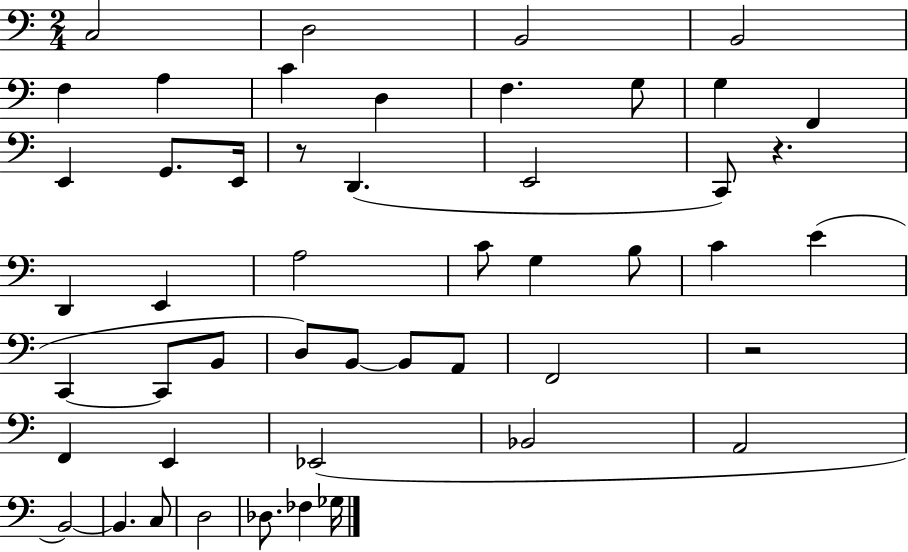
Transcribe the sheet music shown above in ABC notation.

X:1
T:
M:2/4
L:1/8
K:C clef=bass
C,4 | D,4 | B,,4 | B,,4 |
F,2 A,2 | C2 D,2 | F,3 G, | G,2 F,,2 |
E,,2 G,,3/2 E,,/2 | z (D,,3 | E,,4 | C,,) z3 |
D,,2 E,,2 | A,4 | C G,2 B, | C2 (E2 |
C,,2- C,, B,, | D,) B,,- B,, A,, | F,,4 | z4 |
F,,2 E,,2 | (_E,,4 | _B,,4 | A,,4 |
B,,4-) | B,,3 C, | D,4 | _D,3/2 _F,2 _G,/2 |]